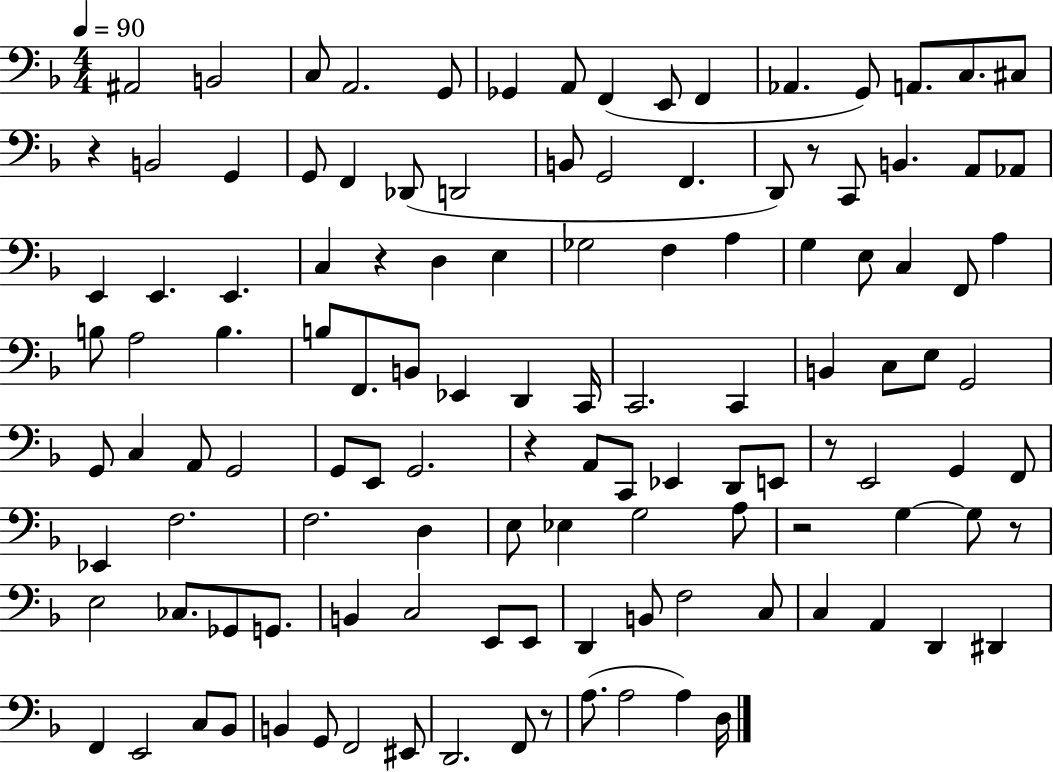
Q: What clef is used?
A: bass